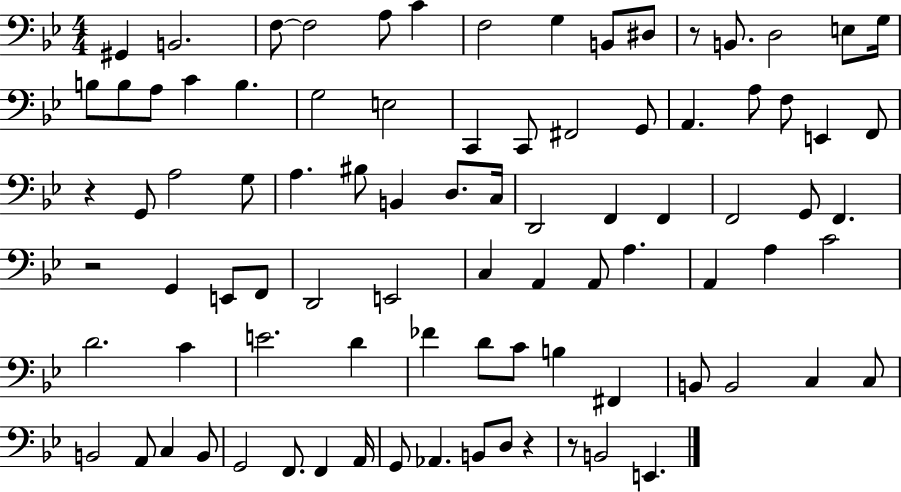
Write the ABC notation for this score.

X:1
T:
M:4/4
L:1/8
K:Bb clef=bass
^G,,2 =B,,6 | F,- F,4 A, C2 | F,4 G,2 =B,, ^D, | z =B,,3/2 D,4 =E, G,/2 |
=B, =B, A, C2 =B,3 | G,4 =E,4 | C,,2 C,, ^F,,4 G,, | A,,3 A, F, =E,,2 F,, |
z2 G,, A,4 G, | A,3 ^B, =B,,2 D,3/2 C,/2 | D,,4 F,,2 F,,2 | F,,4 G,, F,,3 |
z4 G,,2 =E,, F,, | D,,4 =E,,4 | C,2 A,,2 A,, A,3 | A,,2 A,2 C4 |
D6 C2 | =E6 D2 | _F2 D C =B,2 ^F,,2 | =B,, =B,,4 C,2 C, |
=B,,4 A,, C,2 =B,, | G,,4 F,,3/2 F,,2 A,,/2 | G,, _A,,3 =B,, D, z2 | z =B,,4 =E,,3 |]